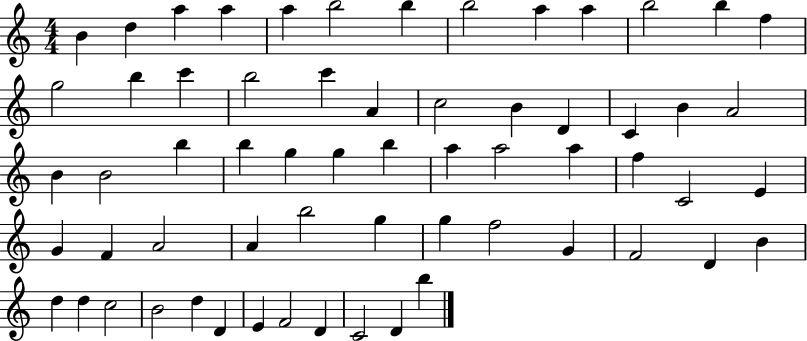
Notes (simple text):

B4/q D5/q A5/q A5/q A5/q B5/h B5/q B5/h A5/q A5/q B5/h B5/q F5/q G5/h B5/q C6/q B5/h C6/q A4/q C5/h B4/q D4/q C4/q B4/q A4/h B4/q B4/h B5/q B5/q G5/q G5/q B5/q A5/q A5/h A5/q F5/q C4/h E4/q G4/q F4/q A4/h A4/q B5/h G5/q G5/q F5/h G4/q F4/h D4/q B4/q D5/q D5/q C5/h B4/h D5/q D4/q E4/q F4/h D4/q C4/h D4/q B5/q